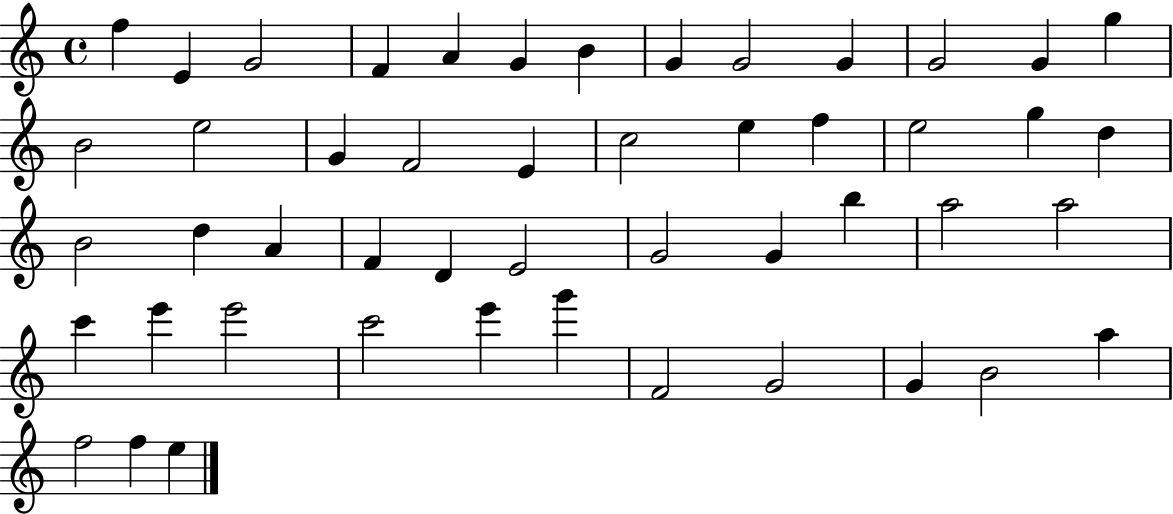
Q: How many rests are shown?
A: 0